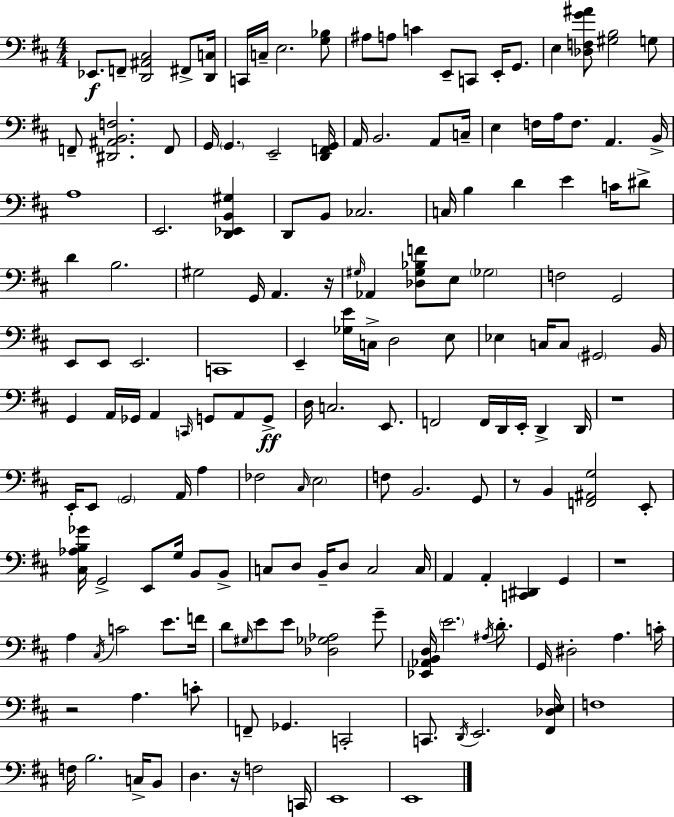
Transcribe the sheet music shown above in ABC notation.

X:1
T:
M:4/4
L:1/8
K:D clef=bass
!f!_E,,3/2 !tenuto!=F,, [D,,^A,,C,]4 !accent!^F,, [D,,=C,]/2 | =C,,/2 !tenuto!=C,/2 E,6 [G,_B,] | ^A, =A, =C2 !tenuto!E,, =C,, .E,,/2 G,,3/2 | E,2 [_D,=F,G^A] [^G,B,]4 =G, |
!tenuto!=F,, [^D,,^A,,B,,=F,]6 =F,, | G,,/2 G,,3 !tenuto!E,,4 [D,,=F,,G,,]/2 | A,,/2 B,,6 A,, !tenuto!=C,/2 | E,2 =F,/2 A,/2 =F,3/2 A,,3 !accent!B,,/2 |
A,8 | E,,6 [D,,_E,,B,,^G,]2 | D,, B,, _C,6 | =C,/2 B,2 D2 E2 =C/2 !accent!^D |
D2 B,6 | ^G,4 =G,,/2 A,,3 z/2 | {^G,/2} _A,,2 [_D,^G,_B,=F] E, _G,4 | =F,4 G,,4 |
E,, E,, E,,6 | =C,,8 | !tenuto!E,,2 [_G,E]/2 !accent!=C,/2 D,4 E, | _E,2 =C,/2 =C, ^G,,4 B,,/2 |
G,,2 A,,/2 _G,,/2 A,,2 {=C,,/2} =G,, A,, !ff!!accent!=G,, | D,/2 =C,6 E,,3/2 | =F,,4 =F,,/2 D,,/2 .E,,/2 !accent!D,,2 D,,/2 | z8 |
.E,,/2 E,, G,,4 A,,/2 A,2 | _F,4 {C,/2} E,4 | =F, B,,6 G,, | z B,,2 [=F,,^A,,G,]4 .E,, |
[C,_A,B,_G]/2 !accent!=G,,4 E,, =G,/2 B,, !accent!B,, | =C, D, !tenuto!B,,/2 D, =C,4 =C,/2 | A,,2 .A,,2 [=C,,^D,,]2 G,,2 | z8 |
A,2 {/C,/2} =C4 E3/2 =F/2 | D {^G,/2} E E [_D,_G,_A,]4 !tenuto!=G | [_E,,_A,,B,,D,]/2 =E6 {/^A,/2} .D3/2 | G,,/2 .^D,4 A,3 .=C/2 |
z4 A,3 .=C | !tenuto!=F,, _G,,3 .=C,,4 | =C,,3/2 {/D,,/2} E,,6 [F,,_D,E,]/2 | =F,8 |
=F,/2 B,6 !accent!=C,/2 B,, | D,3 z/2 =F,4 =C,,/2 | E,,8 | E,,8 |]